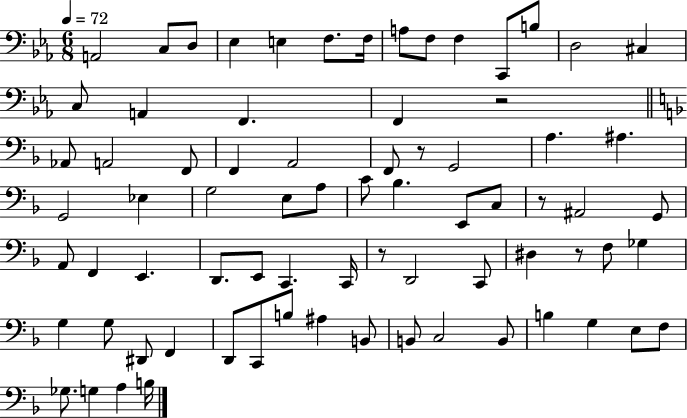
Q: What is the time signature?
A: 6/8